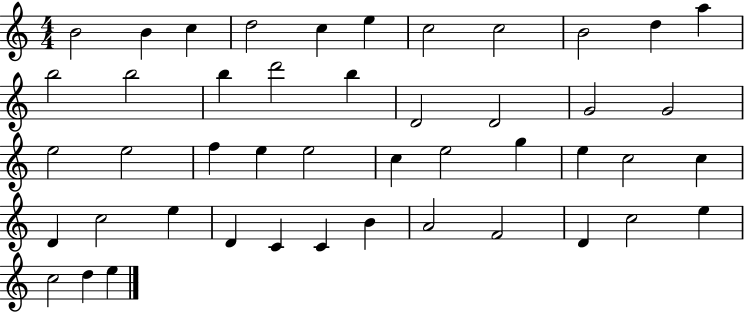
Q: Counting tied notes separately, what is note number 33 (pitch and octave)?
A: C5